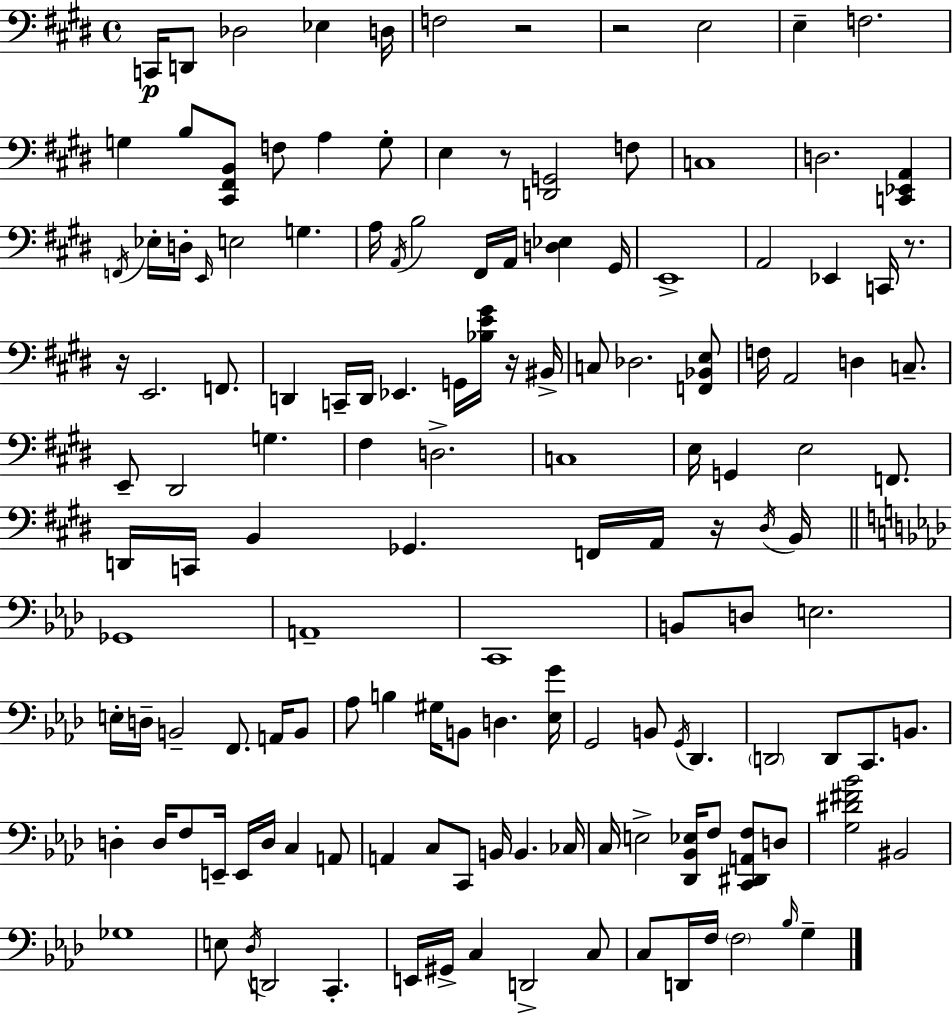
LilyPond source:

{
  \clef bass
  \time 4/4
  \defaultTimeSignature
  \key e \major
  c,16\p d,8 des2 ees4 d16 | f2 r2 | r2 e2 | e4-- f2. | \break g4 b8 <cis, fis, b,>8 f8 a4 g8-. | e4 r8 <d, g,>2 f8 | c1 | d2. <c, ees, a,>4 | \break \acciaccatura { f,16 } ees16-. d16-. \grace { e,16 } e2 g4. | a16 \acciaccatura { a,16 } b2 fis,16 a,16 <d ees>4 gis,16 | e,1-> | a,2 ees,4 c,16 r8. | \break r16 e,2. f,8. | d,4 c,16-- d,16 ees,4. g,16 <bes e' gis'>16 r16 bis,16-> | c8 des2. <f, bes, e>8 | f16 a,2 d4 c8.-- | \break e,8-- dis,2 g4. | fis4 d2.-> | c1 | e16 g,4 e2 f,8. | \break d,16 c,16 b,4 ges,4. f,16 a,16 r16 \acciaccatura { dis16 } b,16 | \bar "||" \break \key aes \major ges,1 | a,1-- | c,1 | b,8 d8 e2. | \break e16-. d16-- b,2-- f,8. a,16 b,8 | aes8 b4 gis16 b,8 d4. <ees g'>16 | g,2 b,8 \acciaccatura { g,16 } des,4. | \parenthesize d,2 d,8 c,8. b,8. | \break d4-. d16 f8 e,16-- e,16 d16 c4 a,8 | a,4 c8 c,8 b,16 b,4. ces16 | c16 e2-> <des, bes, ees>16 f8 <c, dis, a, f>8 d8 | <g dis' fis' bes'>2 bis,2 | \break ges1 | e8 \acciaccatura { des16 } d,2 c,4.-. | e,16 gis,16-> c4 d,2-> c8 | c8 d,16 f16 \parenthesize f2 \grace { bes16 } g4-- | \break \bar "|."
}